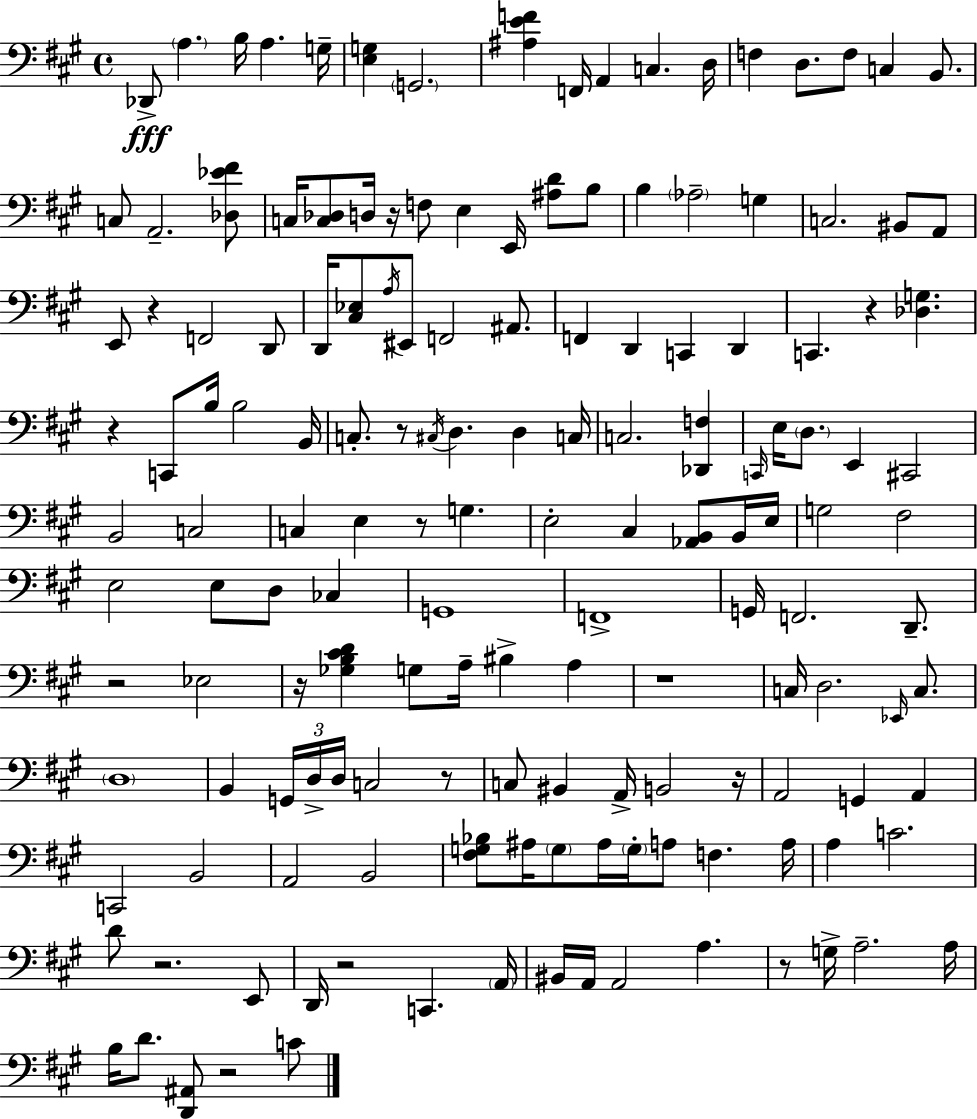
X:1
T:
M:C
L:1/8
K:A clef=bass
!fff!!accent!_D,, A,3 B,/2 A,3 !tenuto!=G,/2 | [E,=G,]2 =G,,6 | [^A,E=F]2 =F,,/2 =A,,2 =C,3 D,/2 | =F,2 D,3/2 =F, =C,2 B,,3/2 |
=C, !tenuto!A,,6 [_D,_EF] | =C,/2 [=C,_D,] =D,/2 z/2 =F, E,2 E,,/2 [^A,=D] B, | B,2 !tenuto!_A,4 =G,2 | =C,6 ^B,, A,, |
E,, z2 =F,,4 D,, | D,,/2 [C,_E,] {/A,/2} ^E,, =F,,4 ^A,,3/2 | =F,,2 D,,2 =C,,2 D,,2 | =C,,3 z2 [_D,=G,]3 |
z2 =C,, B,/2 B,4 B,,/2 | .=C,3/2 z {/^C,/2} D,3 D,2 =C,/2 | =C,6 [_D,,=F,]2 | {=C,,/2} E,/2 D,3/2 E,,2 ^C,,4 |
B,,4 =C,4 | =C,2 E,2 z =G,3 | .E,4 C,2 [_A,,B,,] B,,/2 E,/2 | =G,4 F,4 |
E,4 E, D, _C,2 | =G,,8 | !accent!=F,,8 | =G,,/2 =F,,6 !tenuto!D,,3/2 |
z4 _E,4 | z/2 [_G,B,CD]2 =G, !tenuto!A,/2 !accent!^B,2 A,2 | z8 | =C,/2 D,6 {_E,,/2} =C,3/2 |
D,8 | B,,2 (3=G,,/2 !accent!D,/2 D,/2 =C,4 z | =C, ^B,,2 !accent!A,,/2 =B,,4 z/2 | A,,4 =G,,2 A,,2 |
=C,,4 B,,4 | A,,4 B,,4 | [F,=G,_B,] ^A,/2 =G, ^A,/2 .=G,/2 =A, =F,3 =A,/2 | A,2 =C6 |
D z6 E,, | D,,/2 z4 =C,,3 A,,/2 | ^B,,/2 A,,/2 A,,4 A,3 | z !accent!=G,/2 !tenuto!A,6 A,/2 |
B,/2 D3/2 [D,,^A,,] z4 =C |]